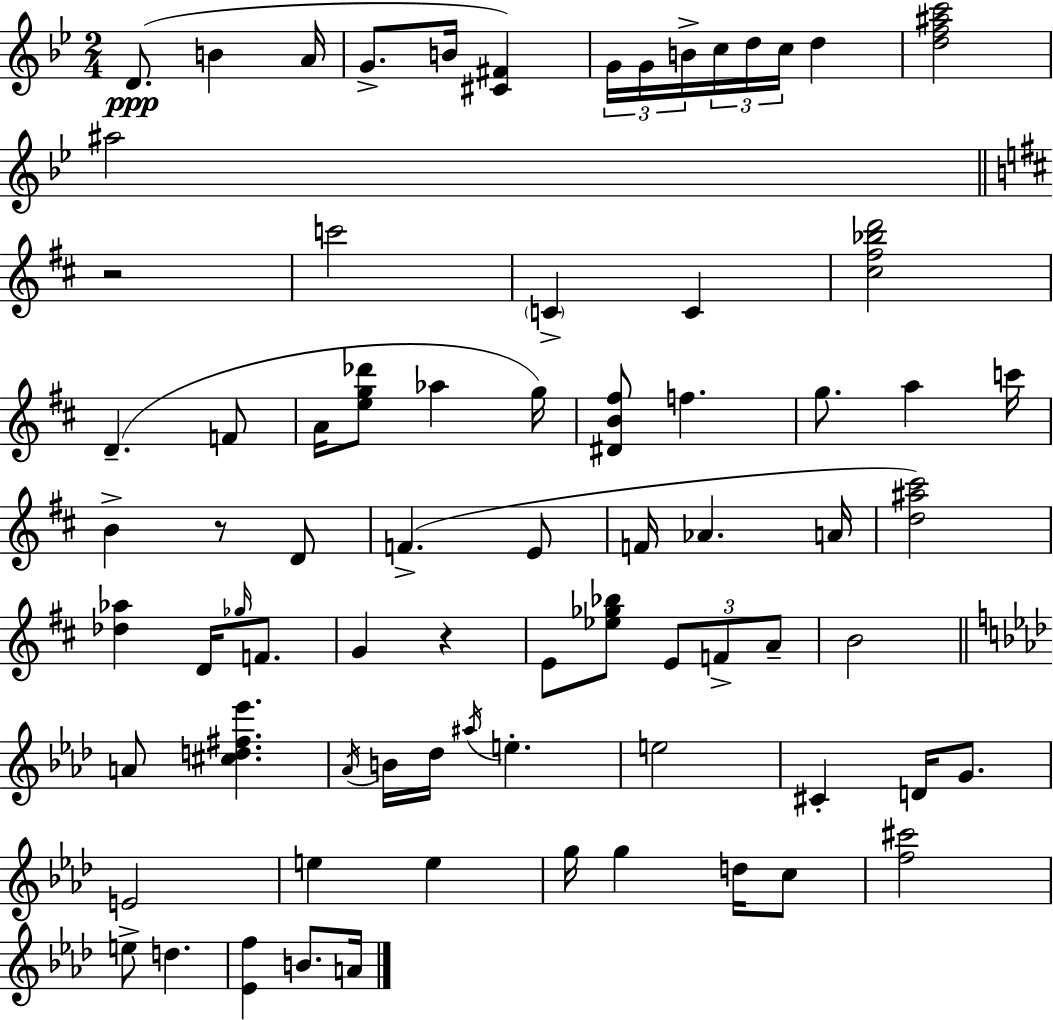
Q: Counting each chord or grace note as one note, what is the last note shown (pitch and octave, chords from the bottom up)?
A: A4